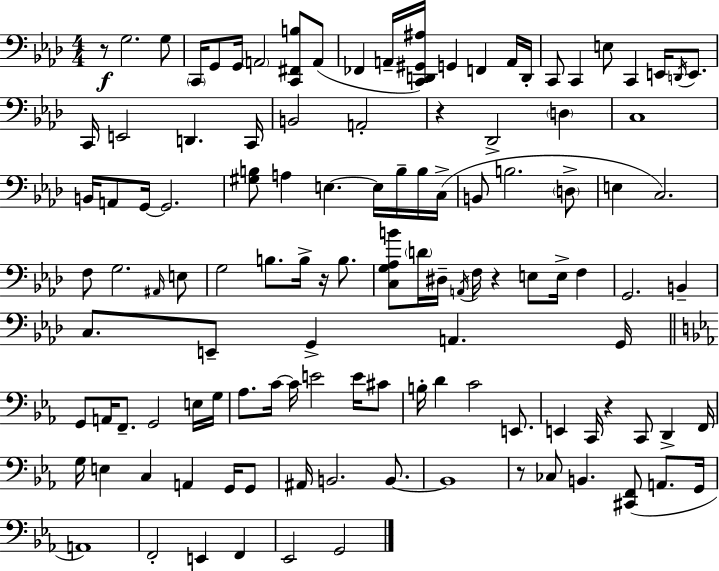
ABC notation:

X:1
T:
M:4/4
L:1/8
K:Ab clef=bass
!f!z G,6 G, | C,,/2 G,, G,,/2 =A,,4 [C,,^F,,=B,] (=A,, | _F,,2 !tenuto!=A,,/2 [C,,=D,,^G,,^A,]/2) =G,,2 =F,,2 =A,,/2 .=D,,/2 | C,, C,,2 =E, C,,2 =E,,/2 {/=D,,/2} =E,,3/2 |
C,,/2 =E,,4 =D,,3 C,,/2 | =B,,4 .=A,,4 | z2 !accent!D,,4 =D,2 | C,8 |
=B,,/2 =A,, G,,/2- G,,6 | [^G,=B,] =A,2 =E,3- =E,/2 !tenuto!=B,/2 =B,/2 (!accent!C,/2 | =B,, =B,6 !accent!=D, | =E,2 C,6) |
F, G,6 {^A,,/2} =E, | G,4 =B,3/2 !accent!=B,/2 z/2 =B,3/2 | [C,G,A,=B] =D/2 !tenuto!^D,/2 {/=A,,/2} F,/2 z2 =E, !accent!=E,/2 F,2 | G,,6 !tenuto!=B,,2 |
C,3/2 !tenuto!=E,, !accent!G,,2 =A,,3 G,,/2 ||
K:Eb clef=bass
G,, =A,,/2 !tenuto!F,,3/2 G,,4 =E,/2 G,/2 | A,3/2 C/2- C/2 =E4 =E/2 ^C | .=B,/2 D2 C4 =E,,3/2 | =E,,2 C,,/2 z2 C,, !accent!D,,2 F,,/2 |
G,/2 =E,2 C,2 =A,,2 G,,/2 G,, | ^A,,/2 =B,,6 =B,,3/2- | =B,,8 | z _C, =B,,3 ([^C,,F,,] =A,,3/2 G,,/2 |
=A,,8) | .F,,4 =E,,2 F,,2 | E,,4 G,,4 |]